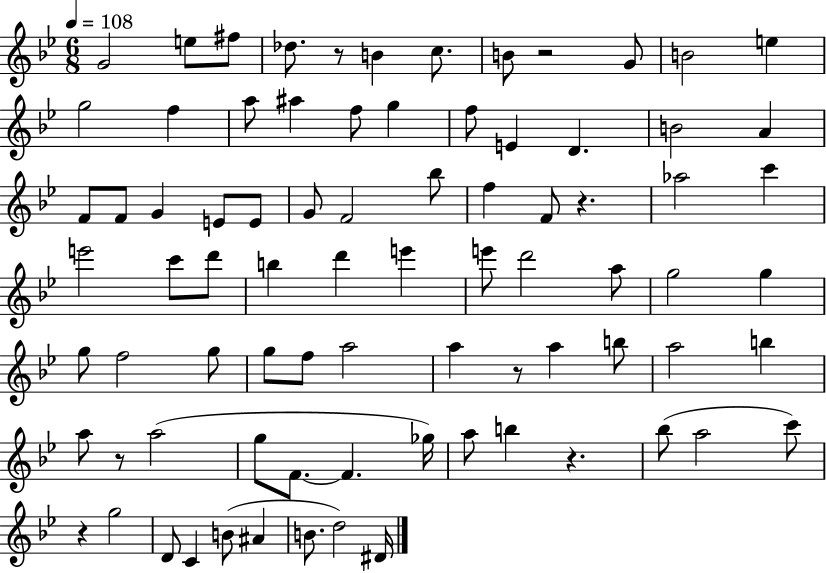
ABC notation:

X:1
T:
M:6/8
L:1/8
Q:1/4=108
K:Bb
G4 =e ^f | _d3/2 z =B2 c3/2 | =B z4 G | =B4 =e2 |
g4 f2 | a ^a2 f g2 | f =E2 D3 | =B4 A2 |
F F G2 =E =E | G F4 b | f2 F z3 | _a4 c'2 |
=e'4 c' d' | =b2 d'2 =e'2 | =e' d'4 a | g4 g2 |
g f4 g | g f a4 | a2 z a2 =b | a4 =b2 |
a z (a4 | g F3/2- F3 _g/2) | a =b2 z3 | (b a4 c') |
z2 g4 | D C2 (=B ^A2 | =B3/2 d4) ^D/2 |]